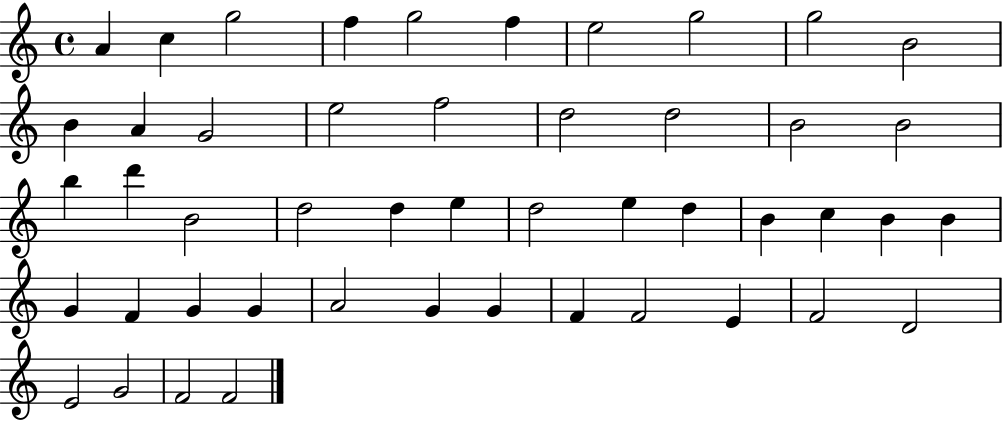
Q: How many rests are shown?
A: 0